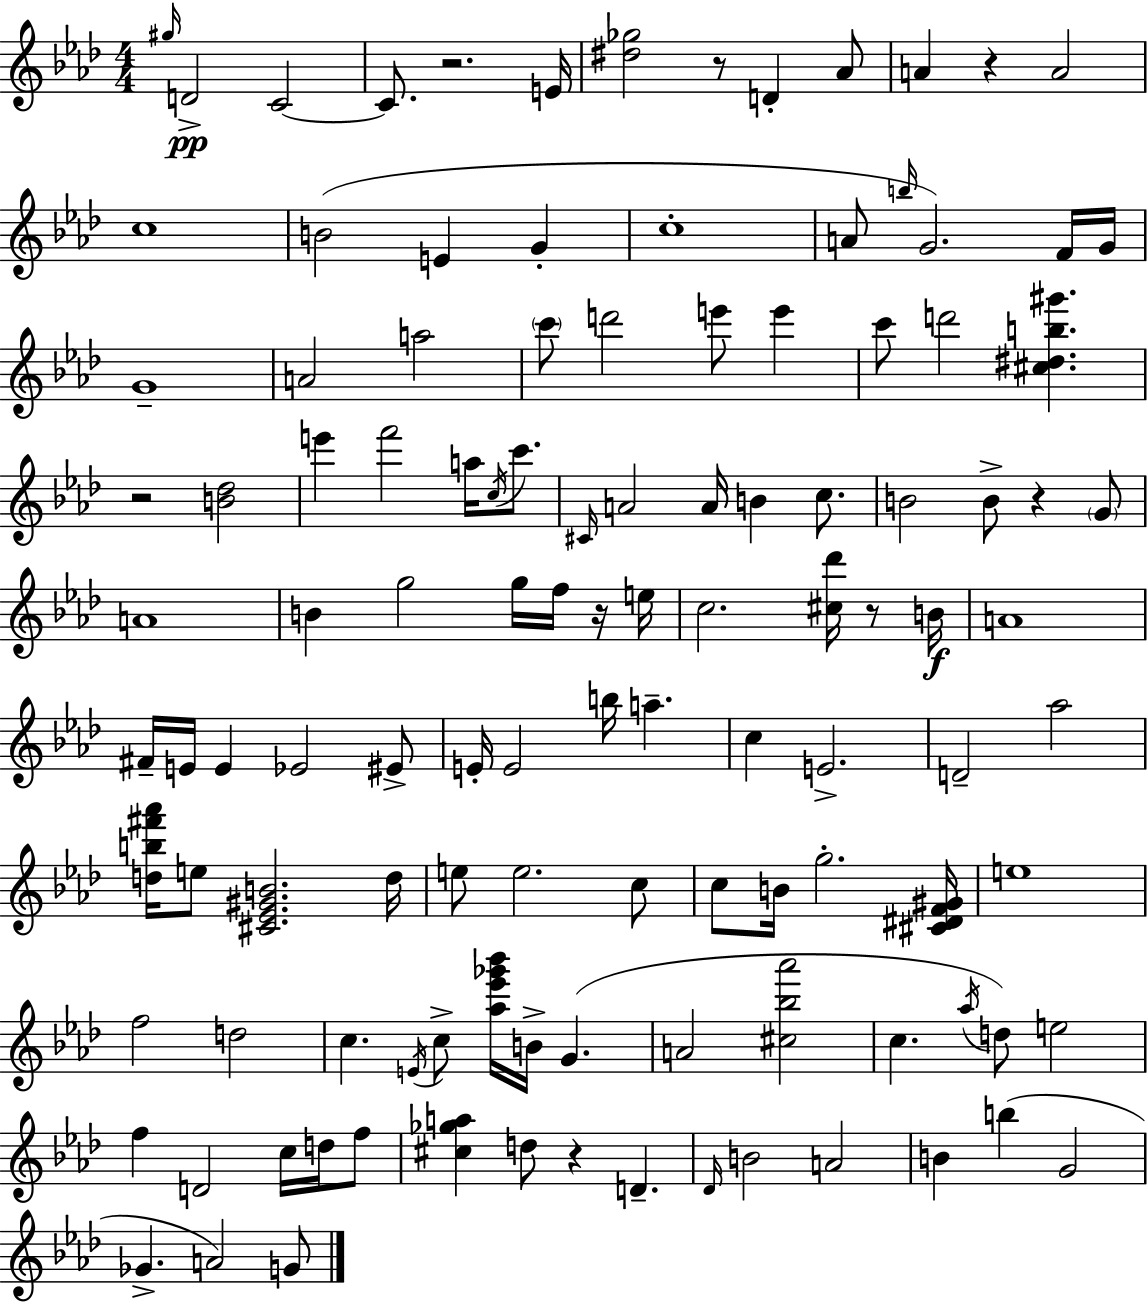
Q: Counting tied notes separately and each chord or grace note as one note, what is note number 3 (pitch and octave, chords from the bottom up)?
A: C4